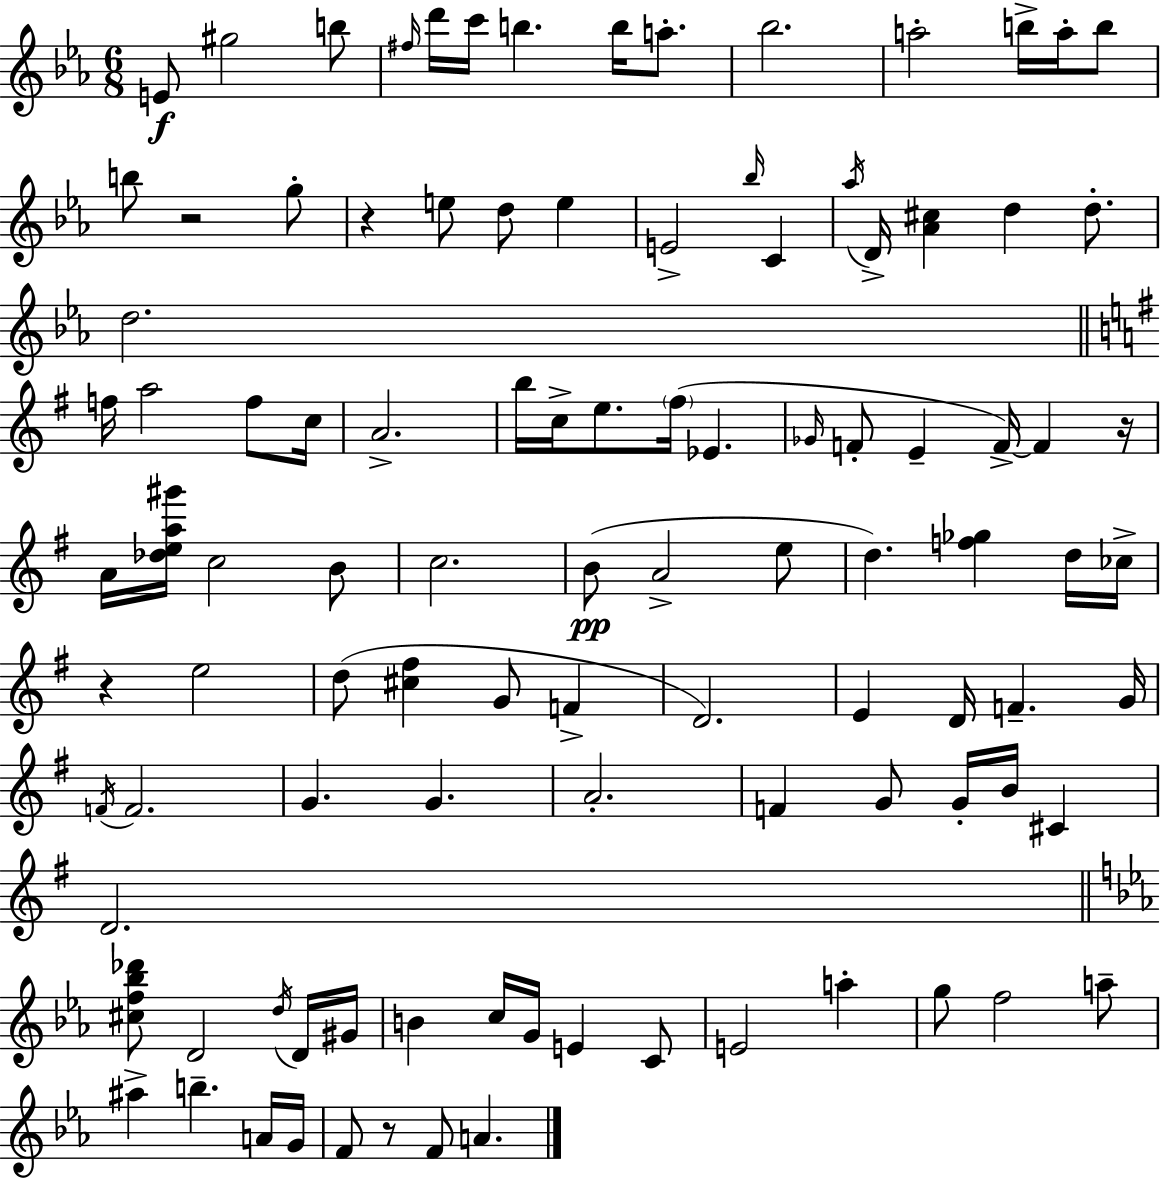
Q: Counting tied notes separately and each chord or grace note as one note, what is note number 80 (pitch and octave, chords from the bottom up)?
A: D4